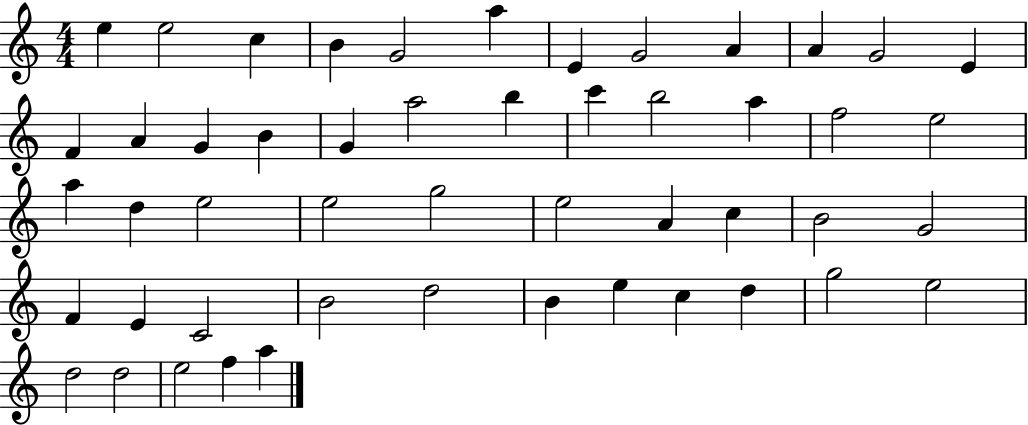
E5/q E5/h C5/q B4/q G4/h A5/q E4/q G4/h A4/q A4/q G4/h E4/q F4/q A4/q G4/q B4/q G4/q A5/h B5/q C6/q B5/h A5/q F5/h E5/h A5/q D5/q E5/h E5/h G5/h E5/h A4/q C5/q B4/h G4/h F4/q E4/q C4/h B4/h D5/h B4/q E5/q C5/q D5/q G5/h E5/h D5/h D5/h E5/h F5/q A5/q